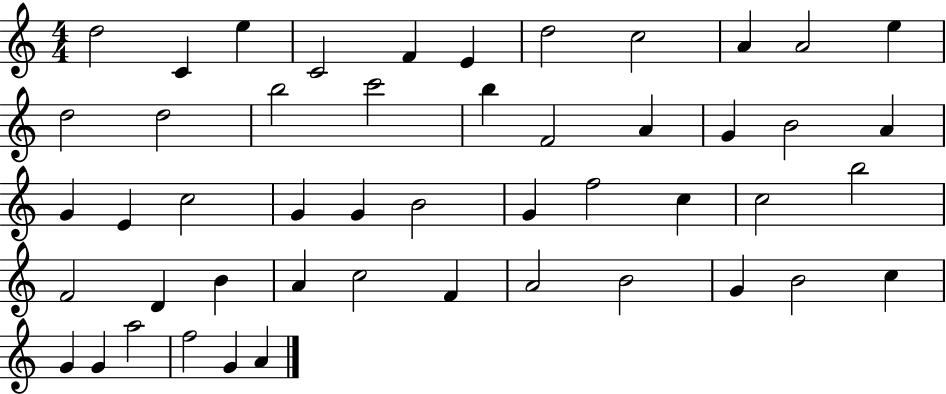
X:1
T:
M:4/4
L:1/8
K:C
d4 C2 e2 | C4 F2 E2 | d4 c4 | A2 A4 e2 |
d4 d4 | b4 c'4 | b2 F4 A2 | G2 B4 A2 |
G2 E2 c4 | G2 G2 B4 | G2 f4 c2 | c4 b4 |
F4 D2 B2 | A2 c4 F2 | A4 B4 | G2 B4 c2 |
G2 G2 a4 | f4 G2 A2 |]